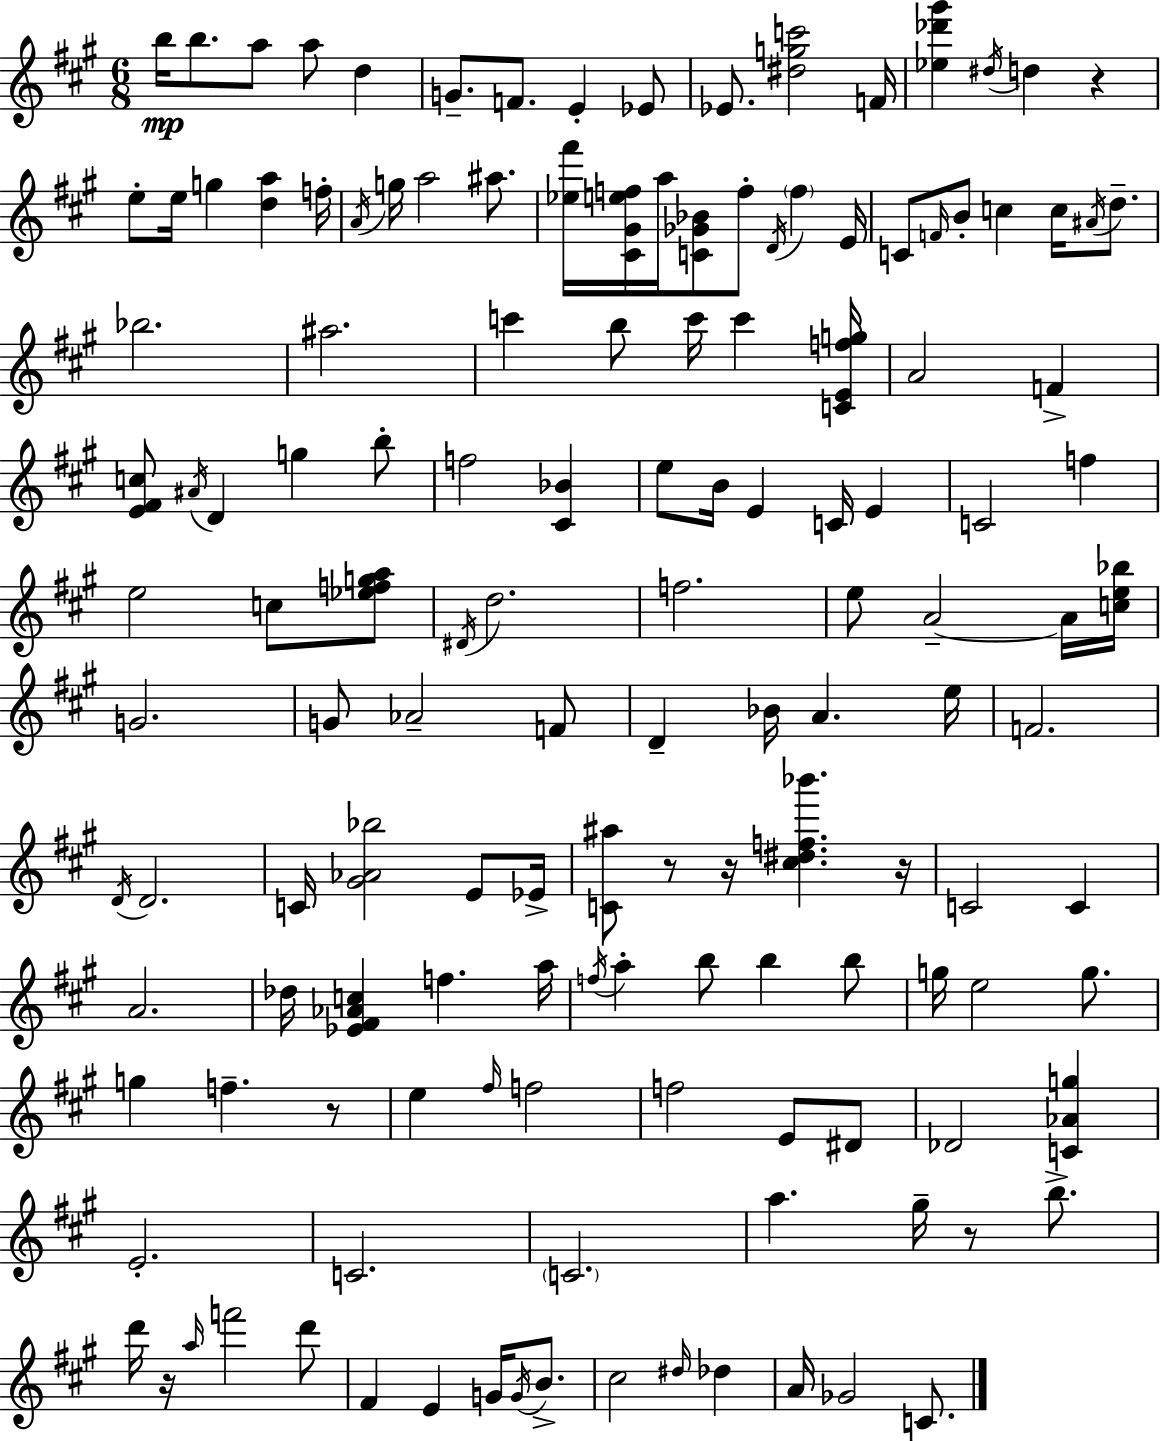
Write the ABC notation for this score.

X:1
T:
M:6/8
L:1/8
K:A
!mp!b/2 b3/2 a a d2 | !tenuto!=G3/2 =F3/2 .E2 _E | _E3/2 [^d=g=c']4 =F/2 | [_e_d'g']2 {/^d/2} =d2 z2 |
.e e/2 =g2 [da]2 .=f/2 | {/A/2} =g/2 a4 ^a3/2 | [_ef']/2 [CG=e=f]/2 a/2 [=C_G_B] .=f {/D/2} =f2 =E/2 | =C {=F/2} .B =c2 =c/2 {/^A/2} !tenuto!d3/2 |
_b6 | ^a6 | =c'2 b =c'/2 =c'2 [=CE=f=g]/2 | A4 !accent!=F2 |
[EF=c] {/^A/2} D2 =g2 .b | =f4 [C_B]2 | e B/2 E2 =C/2 E2 | =C4 =f2 |
e4 =c [_e=f=ga] | {/^D/2} =d6 | =f6 | e !tenuto!A4- A/2 [=ce_b]/2 |
=G6 | =G !tenuto!_A4 =F | !tenuto!D2 _B/2 A3 e/2 | =F6 |
{/D/2} D6 | =C/2 [G_A_b]4 E !accent!_E/2 | [=C^a] z z/2 [^c^d=f_b']3 z/2 | =C4 =C2 |
A6 | _d/2 [_EF_A=c]2 =f3 =a/2 | {/=f/2} .a2 b b2 b | =g/2 e4 =g3/2 |
=g2 !tenuto!=f3 z | e2 {f/2} =f4 | =f4 E ^D | _D4 [=C_A=g]2 |
.E6 | =C6 | =C6 | a3 !tenuto!g/2 z !accent!b3/2 |
d'/2 z/2 {a/2} =f'4 d' | F2 E2 =G/2 {/=G/2} !accent!B3/2 | c4 {^d/2} _d2 | A/2 _G4 =C3/2 |]